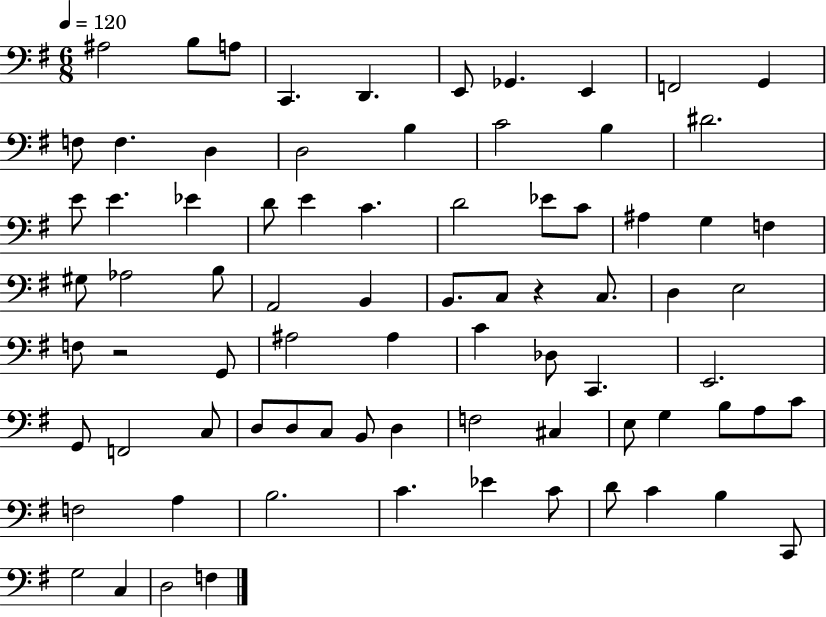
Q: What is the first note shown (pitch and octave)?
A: A#3